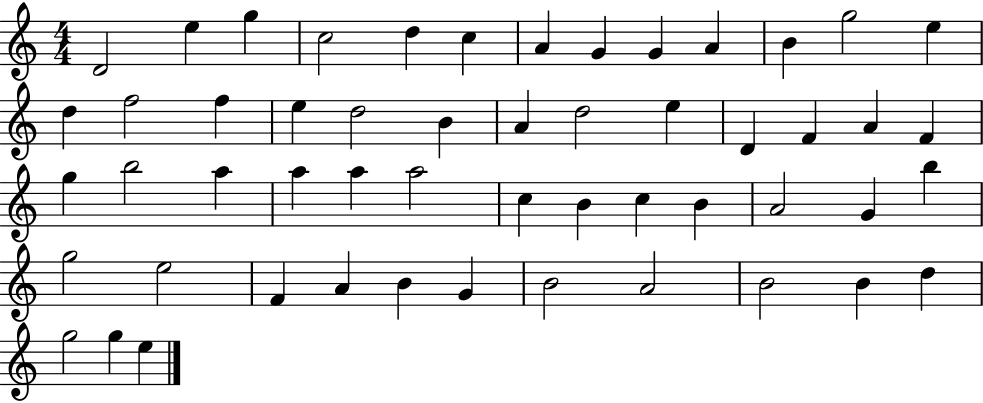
{
  \clef treble
  \numericTimeSignature
  \time 4/4
  \key c \major
  d'2 e''4 g''4 | c''2 d''4 c''4 | a'4 g'4 g'4 a'4 | b'4 g''2 e''4 | \break d''4 f''2 f''4 | e''4 d''2 b'4 | a'4 d''2 e''4 | d'4 f'4 a'4 f'4 | \break g''4 b''2 a''4 | a''4 a''4 a''2 | c''4 b'4 c''4 b'4 | a'2 g'4 b''4 | \break g''2 e''2 | f'4 a'4 b'4 g'4 | b'2 a'2 | b'2 b'4 d''4 | \break g''2 g''4 e''4 | \bar "|."
}